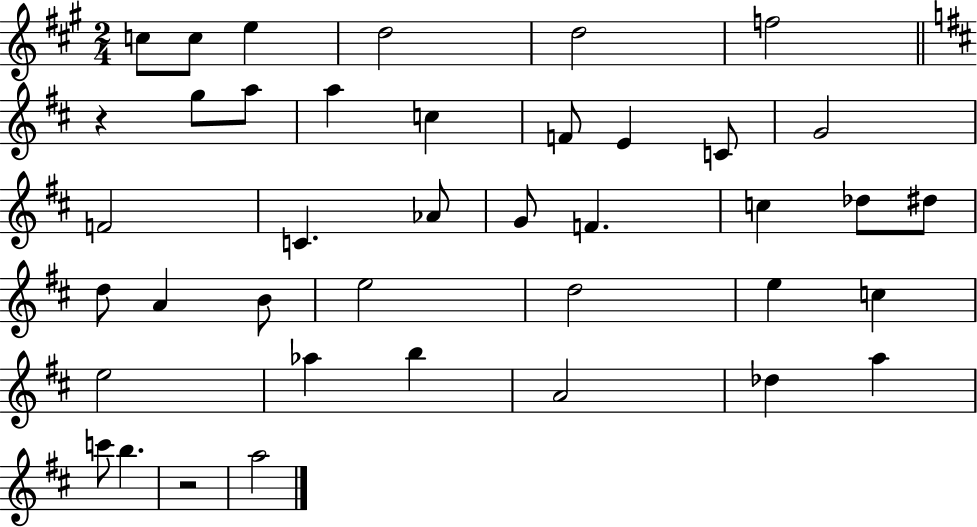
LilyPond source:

{
  \clef treble
  \numericTimeSignature
  \time 2/4
  \key a \major
  c''8 c''8 e''4 | d''2 | d''2 | f''2 | \break \bar "||" \break \key d \major r4 g''8 a''8 | a''4 c''4 | f'8 e'4 c'8 | g'2 | \break f'2 | c'4. aes'8 | g'8 f'4. | c''4 des''8 dis''8 | \break d''8 a'4 b'8 | e''2 | d''2 | e''4 c''4 | \break e''2 | aes''4 b''4 | a'2 | des''4 a''4 | \break c'''8 b''4. | r2 | a''2 | \bar "|."
}